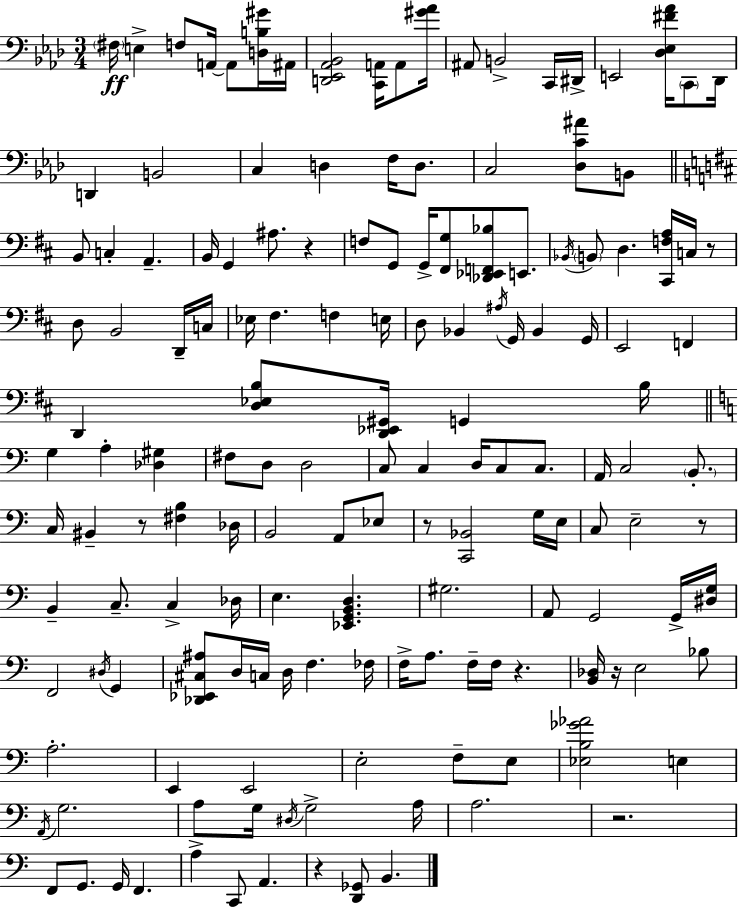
{
  \clef bass
  \numericTimeSignature
  \time 3/4
  \key f \minor
  \parenthesize fis16\ff e4-> f8 a,16~ a,8 <d b gis'>16 ais,16 | <d, ees, aes, bes,>2 <c, a,>16 a,8 <gis' aes'>16 | ais,8 b,2-> c,16 dis,16-> | e,2 <des ees fis' aes'>16 \parenthesize c,8 des,16 | \break d,4 b,2 | c4 d4 f16 d8. | c2 <des c' ais'>8 b,8 | \bar "||" \break \key d \major b,8 c4-. a,4.-- | b,16 g,4 ais8. r4 | f8 g,8 g,16-> <fis, g>8 <des, ees, f, bes>8 e,8. | \acciaccatura { bes,16 } \parenthesize b,8 d4. <cis, f a>16 c16 r8 | \break d8 b,2 d,16-- c16 | ees16 fis4. f4 e16 | d8 bes,4 \acciaccatura { ais16 } g,16 bes,4 g,16 | e,2 f,4 | \break d,4 <d ees b>8 <d, ees, gis,>16 g,4 b16 | \bar "||" \break \key c \major g4 a4-. <des gis>4 | fis8 d8 d2 | c8 c4 d16 c8 c8. | a,16 c2 \parenthesize b,8.-. | \break c16 bis,4-- r8 <fis b>4 des16 | b,2 a,8 ees8 | r8 <c, bes,>2 g16 e16 | c8 e2-- r8 | \break b,4-- c8.-- c4-> des16 | e4. <ees, g, b, d>4. | gis2. | a,8 g,2 g,16-> <dis g>16 | \break f,2 \acciaccatura { dis16 } g,4 | <des, ees, cis ais>8 d16 c16 d16 f4. fes16 | f16-> a8. f16-- f16 r4. | <b, des>16 r16 e2 bes8 | \break a2.-. | e,4 e,2 | e2-. f8-- e8 | <ees b ges' aes'>2 e4 | \break \acciaccatura { a,16 } g2. | a8 g16 \acciaccatura { dis16 } g2-> a16 | a2. | r2. | \break f,8 g,8. g,16 f,4. | a4-> c,8 a,4. | r4 <d, ges,>8 b,4. | \bar "|."
}